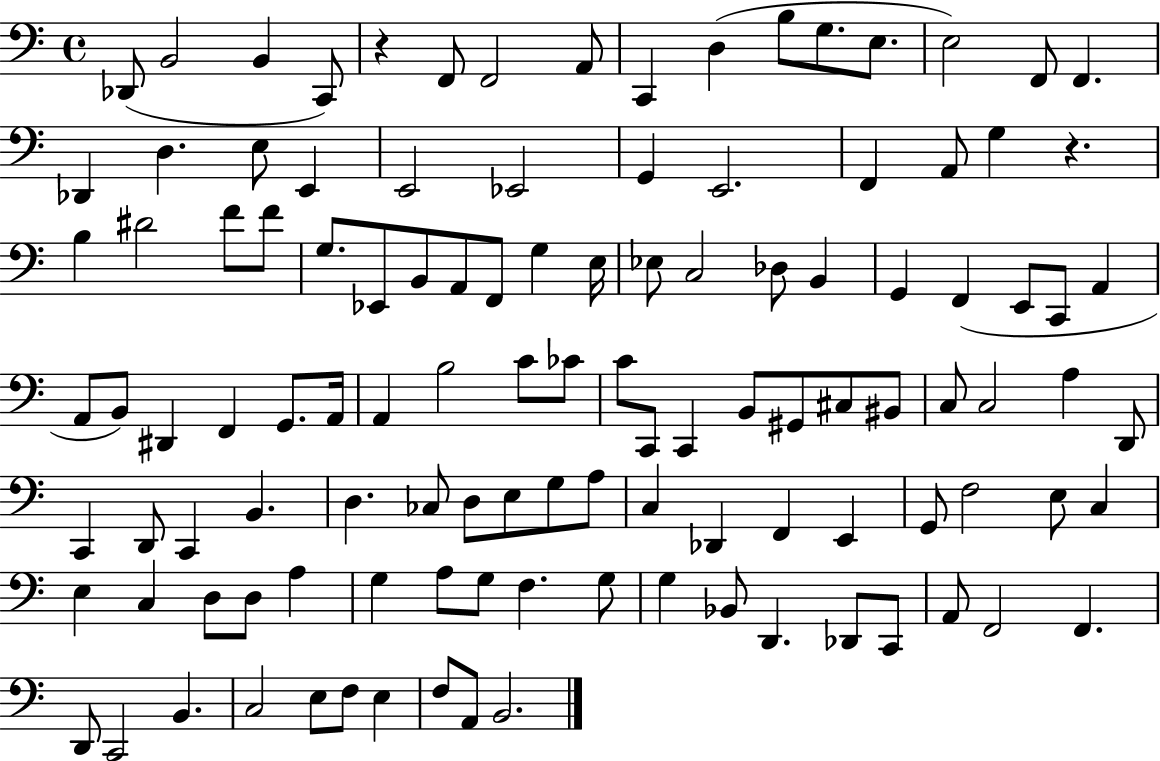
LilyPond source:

{
  \clef bass
  \time 4/4
  \defaultTimeSignature
  \key c \major
  des,8( b,2 b,4 c,8) | r4 f,8 f,2 a,8 | c,4 d4( b8 g8. e8. | e2) f,8 f,4. | \break des,4 d4. e8 e,4 | e,2 ees,2 | g,4 e,2. | f,4 a,8 g4 r4. | \break b4 dis'2 f'8 f'8 | g8. ees,8 b,8 a,8 f,8 g4 e16 | ees8 c2 des8 b,4 | g,4 f,4( e,8 c,8 a,4 | \break a,8 b,8) dis,4 f,4 g,8. a,16 | a,4 b2 c'8 ces'8 | c'8 c,8 c,4 b,8 gis,8 cis8 bis,8 | c8 c2 a4 d,8 | \break c,4 d,8 c,4 b,4. | d4. ces8 d8 e8 g8 a8 | c4 des,4 f,4 e,4 | g,8 f2 e8 c4 | \break e4 c4 d8 d8 a4 | g4 a8 g8 f4. g8 | g4 bes,8 d,4. des,8 c,8 | a,8 f,2 f,4. | \break d,8 c,2 b,4. | c2 e8 f8 e4 | f8 a,8 b,2. | \bar "|."
}